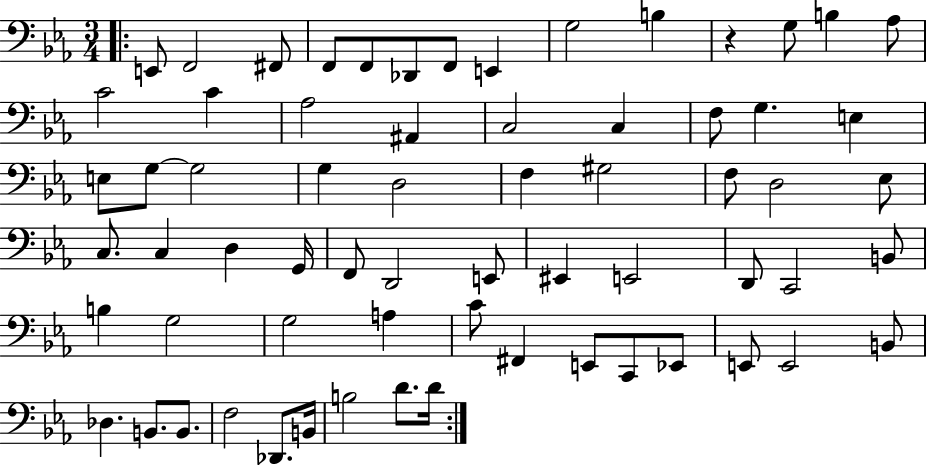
{
  \clef bass
  \numericTimeSignature
  \time 3/4
  \key ees \major
  \repeat volta 2 { \bar ".|:" e,8 f,2 fis,8 | f,8 f,8 des,8 f,8 e,4 | g2 b4 | r4 g8 b4 aes8 | \break c'2 c'4 | aes2 ais,4 | c2 c4 | f8 g4. e4 | \break e8 g8~ g2 | g4 d2 | f4 gis2 | f8 d2 ees8 | \break c8. c4 d4 g,16 | f,8 d,2 e,8 | eis,4 e,2 | d,8 c,2 b,8 | \break b4 g2 | g2 a4 | c'8 fis,4 e,8 c,8 ees,8 | e,8 e,2 b,8 | \break des4. b,8. b,8. | f2 des,8. b,16 | b2 d'8. d'16 | }
}